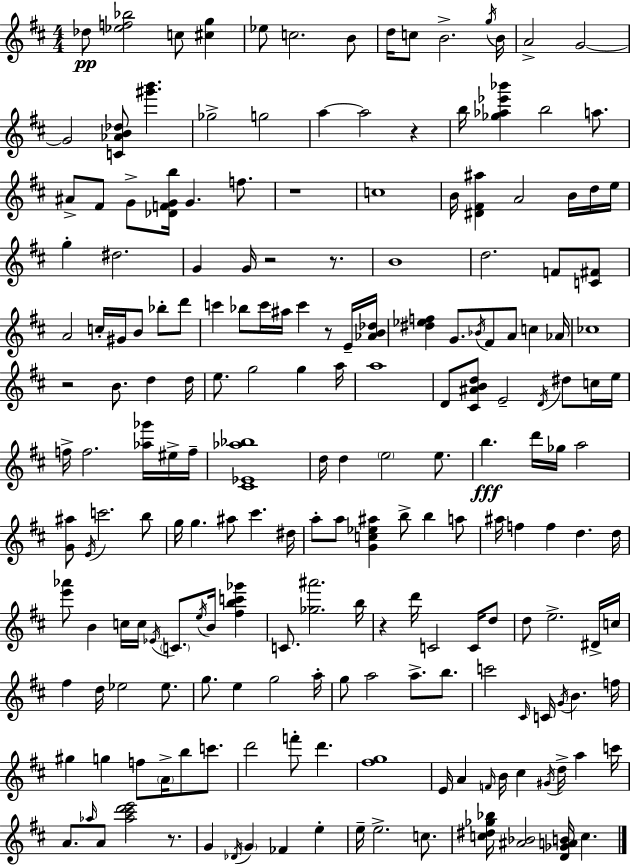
X:1
T:
M:4/4
L:1/8
K:D
!pp!_d [_e=f_b]4 =c [^cg]2 | _e =c6 B | d/2 =c !accent!B6 {/g/2} B/2 | !accent!A4 G4- |
G4 [=C_AB_d] [^g'b']3 | !accent!_g4 =g4 | a2- a4 z2 | b/2 [_g_a_e'_b']2 =b4 =a3/2 |
!accent!^A F !accent!G [_D=FGb]/2 G3 =f3/2 | z8 | =c8 | B/2 [^DF^a]2 =A4 B/2 =d/2 e/2 |
.g2 ^d6 | G2 G/2 z4 z3/2 | B8 | d6 =F [=C^F] |
A4 .=c/2 ^G/2 B ._b d' | =c'2 _b =c'/2 ^a/2 =c'2 z !tenuto!E/2 [_A=B_d]/2 | [^d_e=f]2 G3/2 {/_B/2} ^F A =c2 _A/2 | _c8 |
z4 B3/2 d2 d/2 | e3/2 g4 g2 a/2 | a8 | D [C^ABd] !tenuto!E4 {/D/2} ^d =c/2 e/2 |
!accent!=f/2 =f6 [_a_g']/2 !accent!^e/2 !tenuto!=f/2 | [C_E_a_b]8 | d/2 d2 e4 e3/2 | !fff!b3 d'/2 _g/2 a4 |
[G^a] {/E/2} =c'6 b | g/2 g3 ^a c'3 ^d/2 | .a a [G=c_e^a]2 !accent!b b2 =a | ^a/2 =f2 =f2 d3 d/2 |
[e'_a'] B2 =c/2 =c/2 {/_E/2} =C3/2 {/=e/2} B/2 [fb=c'_g']2 | =C3/2 [_g^a']6 b/2 | z2 d'/2 =C4 =C/2 d | d !accent!e6 !accent!^D/2 =c/2 |
f2 d/2 _e4 _e3/2 | g3/2 e2 g4 .a/2 | g a4 !accent!a3/2 b3/2 | =c'4 {^C/2} =C/2 {/G/2} B3 =f/2 |
^g2 =g2 =f !accent!A/2 b =c'3/2 | d'4 .=f' d'3 | [fg]8 | E/2 A2 {=F/2} B/2 c2 {/^G/2} !accent!d/2 a2 =c'/2 |
A3/2 {_a/2} =A [_ac'd'e']4 z3/2 | G2 {/_D/2} G2 _F2 .e2 | !tenuto!e/2 !accent!e6 =c3/2 | [=c^d_g_b]/2 [^A_B]4 [=D_G=A=B]/2 =c3 |]